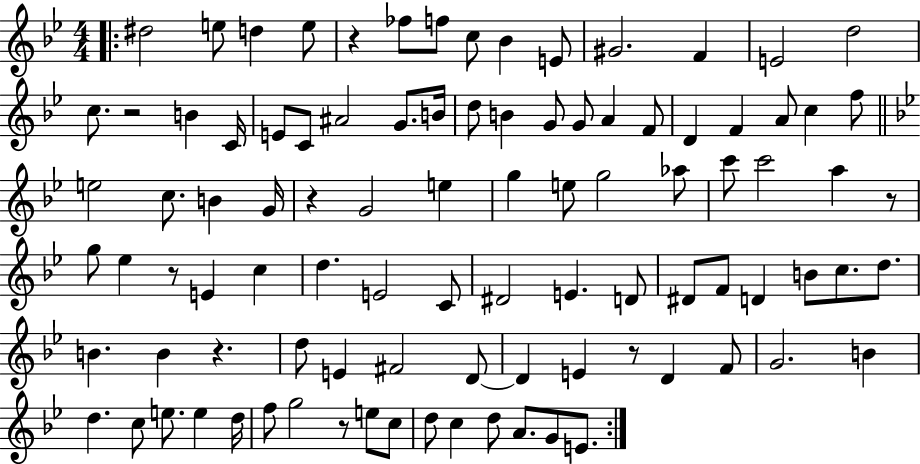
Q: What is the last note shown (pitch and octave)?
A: E4